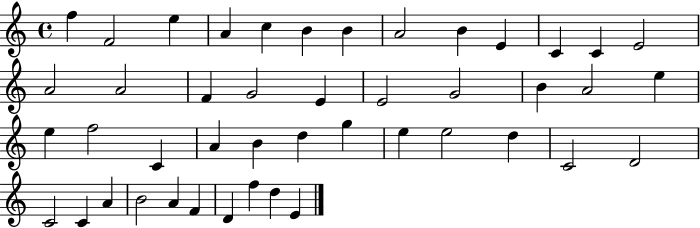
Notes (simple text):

F5/q F4/h E5/q A4/q C5/q B4/q B4/q A4/h B4/q E4/q C4/q C4/q E4/h A4/h A4/h F4/q G4/h E4/q E4/h G4/h B4/q A4/h E5/q E5/q F5/h C4/q A4/q B4/q D5/q G5/q E5/q E5/h D5/q C4/h D4/h C4/h C4/q A4/q B4/h A4/q F4/q D4/q F5/q D5/q E4/q